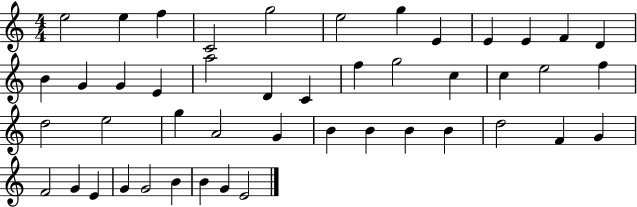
E5/h E5/q F5/q C4/h G5/h E5/h G5/q E4/q E4/q E4/q F4/q D4/q B4/q G4/q G4/q E4/q A5/h D4/q C4/q F5/q G5/h C5/q C5/q E5/h F5/q D5/h E5/h G5/q A4/h G4/q B4/q B4/q B4/q B4/q D5/h F4/q G4/q F4/h G4/q E4/q G4/q G4/h B4/q B4/q G4/q E4/h